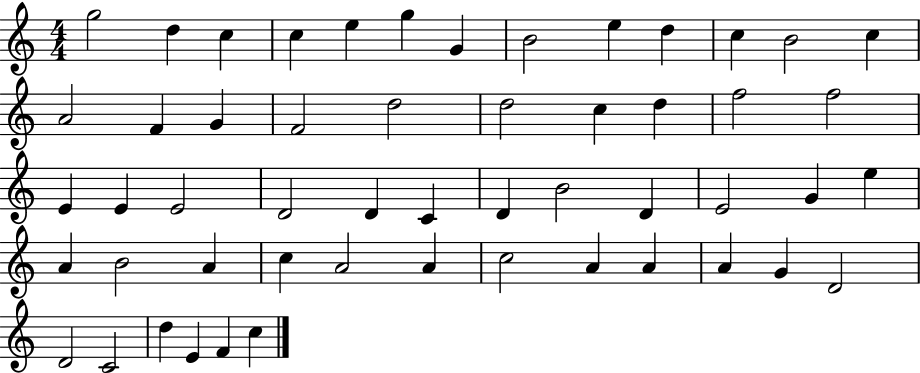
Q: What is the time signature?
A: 4/4